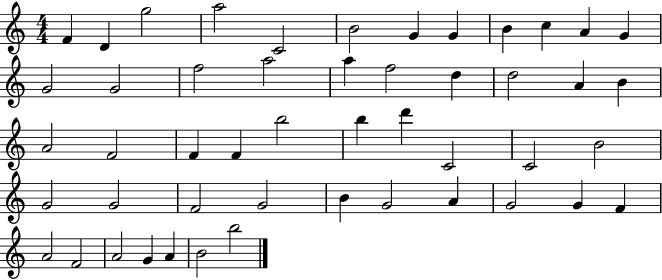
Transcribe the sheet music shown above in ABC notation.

X:1
T:
M:4/4
L:1/8
K:C
F2 D2 g4 | a4 C4 | B4 G2 G2 | B2 c2 A2 G2 |
G4 G4 | f4 a4 | a2 f4 d2 | d4 A2 B2 |
A4 F4 | F2 F2 b4 | b2 d'2 C4 | C4 B4 |
G4 G4 | F4 G4 | B2 G4 A2 | G4 G2 F2 |
A4 F4 | A4 G2 A2 | B4 b4 |]